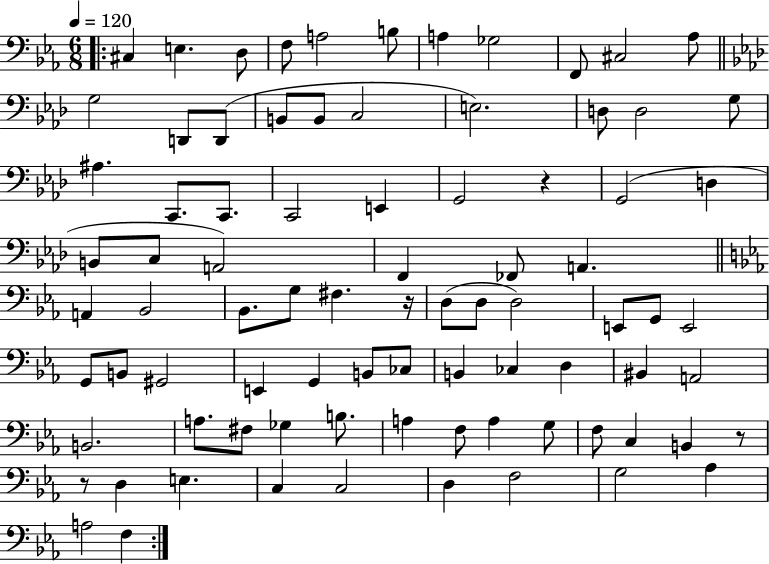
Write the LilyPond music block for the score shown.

{
  \clef bass
  \numericTimeSignature
  \time 6/8
  \key ees \major
  \tempo 4 = 120
  \repeat volta 2 { \bar ".|:" cis4 e4. d8 | f8 a2 b8 | a4 ges2 | f,8 cis2 aes8 | \break \bar "||" \break \key aes \major g2 d,8 d,8( | b,8 b,8 c2 | e2.) | d8 d2 g8 | \break ais4. c,8. c,8. | c,2 e,4 | g,2 r4 | g,2( d4 | \break b,8 c8 a,2) | f,4 fes,8 a,4. | \bar "||" \break \key ees \major a,4 bes,2 | bes,8. g8 fis4. r16 | d8( d8 d2) | e,8 g,8 e,2 | \break g,8 b,8 gis,2 | e,4 g,4 b,8 ces8 | b,4 ces4 d4 | bis,4 a,2 | \break b,2. | a8. fis8 ges4 b8. | a4 f8 a4 g8 | f8 c4 b,4 r8 | \break r8 d4 e4. | c4 c2 | d4 f2 | g2 aes4 | \break a2 f4 | }
}